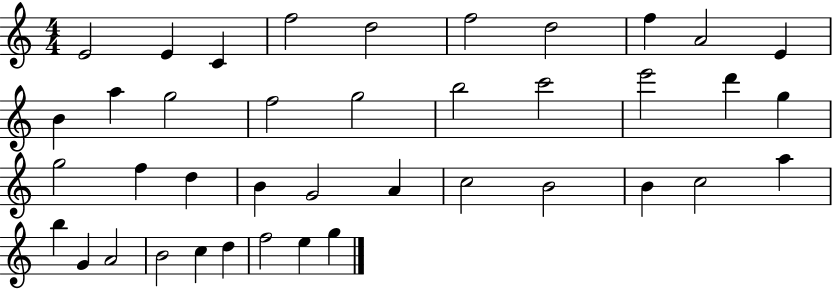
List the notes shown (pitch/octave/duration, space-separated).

E4/h E4/q C4/q F5/h D5/h F5/h D5/h F5/q A4/h E4/q B4/q A5/q G5/h F5/h G5/h B5/h C6/h E6/h D6/q G5/q G5/h F5/q D5/q B4/q G4/h A4/q C5/h B4/h B4/q C5/h A5/q B5/q G4/q A4/h B4/h C5/q D5/q F5/h E5/q G5/q